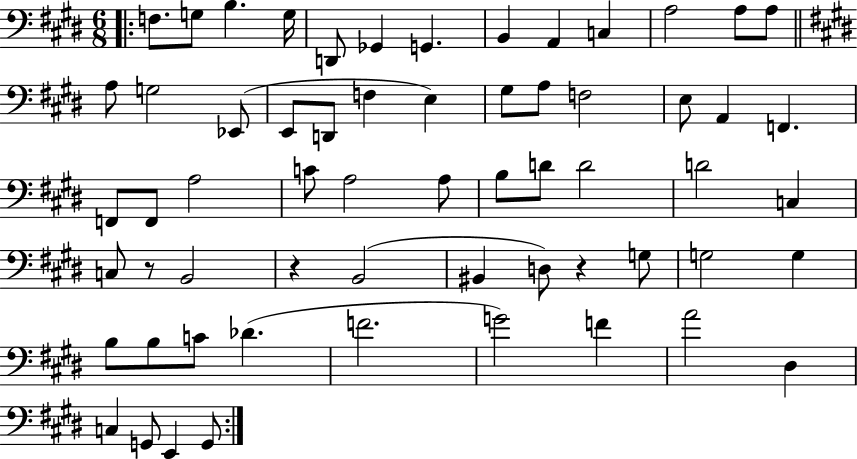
X:1
T:
M:6/8
L:1/8
K:E clef=bass
|: =F,3/2 =G, B,3 =G,/2 | =D,, _G,,2 =G,,3 | B,,2 A,,2 =C,2 | A,4 A, A, ||
K:E clef=bass
A, =G,4 (_E,, | E,, =D,, =F,2 E,2) | G, A, =F,4 | E, A,,2 =F,,3 |
=F,, =F,, A,4 | =C A,4 A, | B, =D =D4 | =D4 =C,2 |
=C, z B,,4 | z2 (B,,4 | ^B,,2 =D,) z2 =G, | =G,4 =G,2 |
B, B, =C (_D3 | =F6 | =G4) =F2 | A4 D,2 |
=C,2 =G,, E,,2 =G,, :|